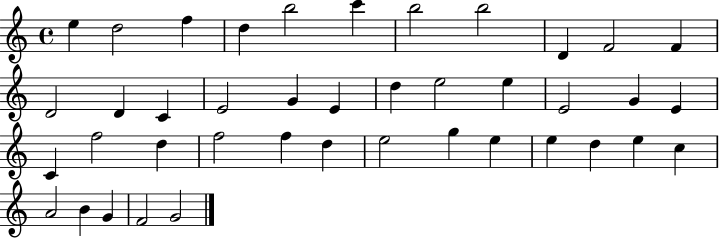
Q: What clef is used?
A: treble